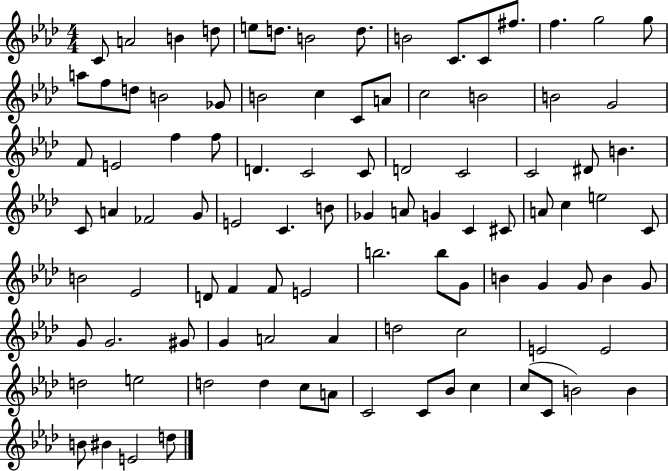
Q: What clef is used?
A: treble